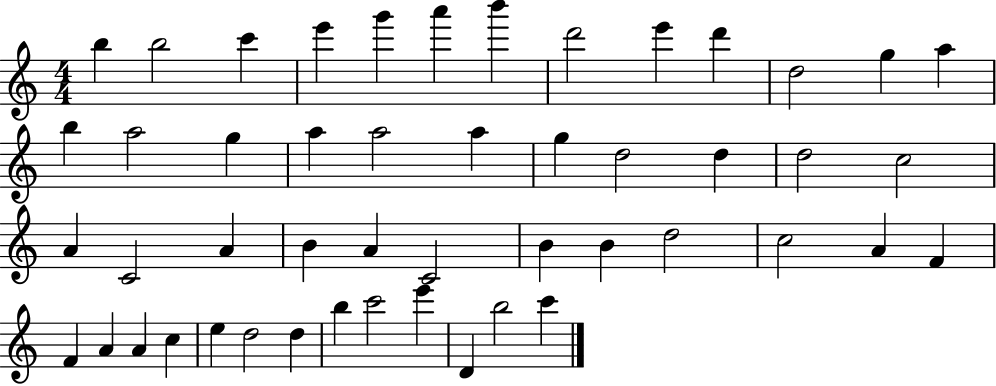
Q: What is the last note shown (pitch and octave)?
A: C6